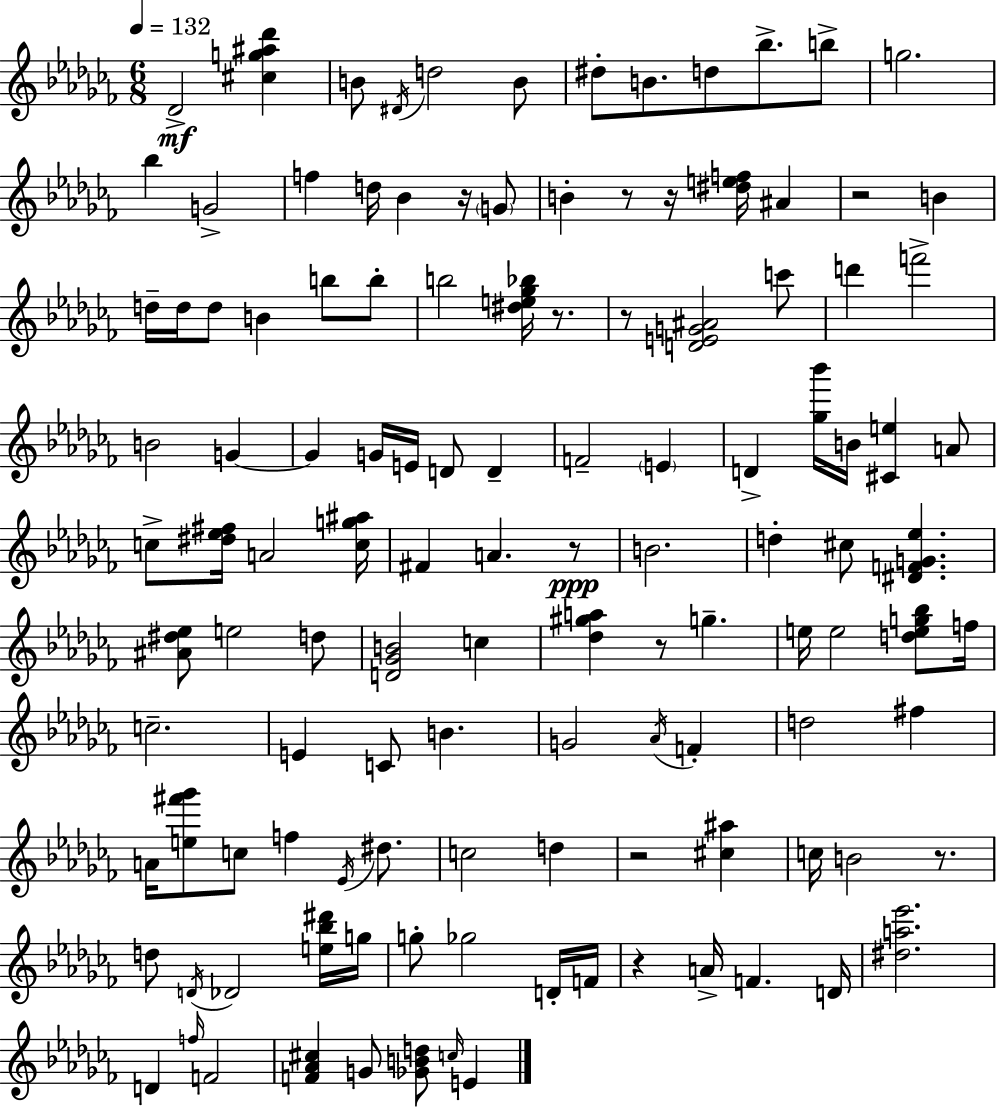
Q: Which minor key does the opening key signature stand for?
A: Ab minor